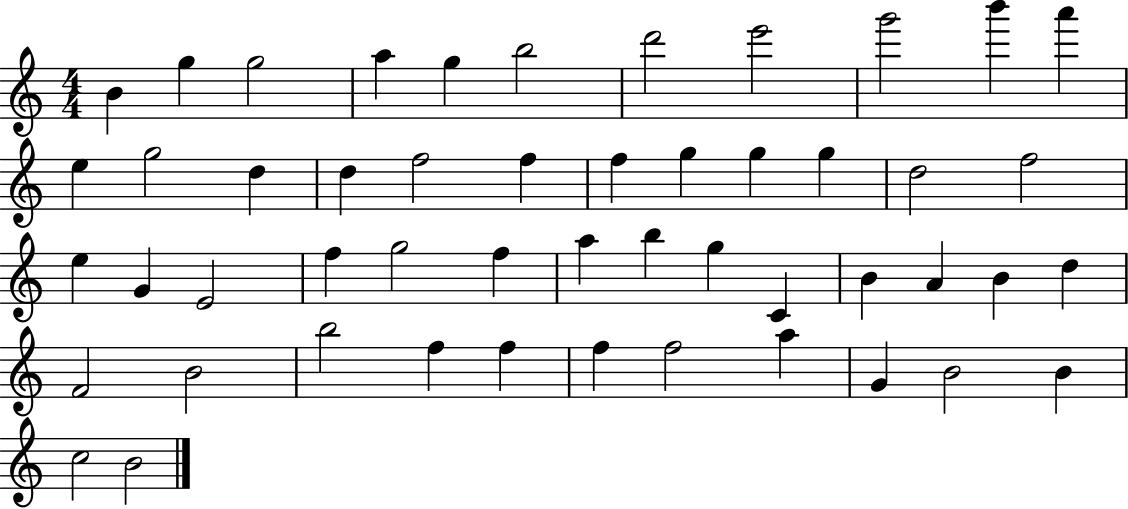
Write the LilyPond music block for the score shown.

{
  \clef treble
  \numericTimeSignature
  \time 4/4
  \key c \major
  b'4 g''4 g''2 | a''4 g''4 b''2 | d'''2 e'''2 | g'''2 b'''4 a'''4 | \break e''4 g''2 d''4 | d''4 f''2 f''4 | f''4 g''4 g''4 g''4 | d''2 f''2 | \break e''4 g'4 e'2 | f''4 g''2 f''4 | a''4 b''4 g''4 c'4 | b'4 a'4 b'4 d''4 | \break f'2 b'2 | b''2 f''4 f''4 | f''4 f''2 a''4 | g'4 b'2 b'4 | \break c''2 b'2 | \bar "|."
}